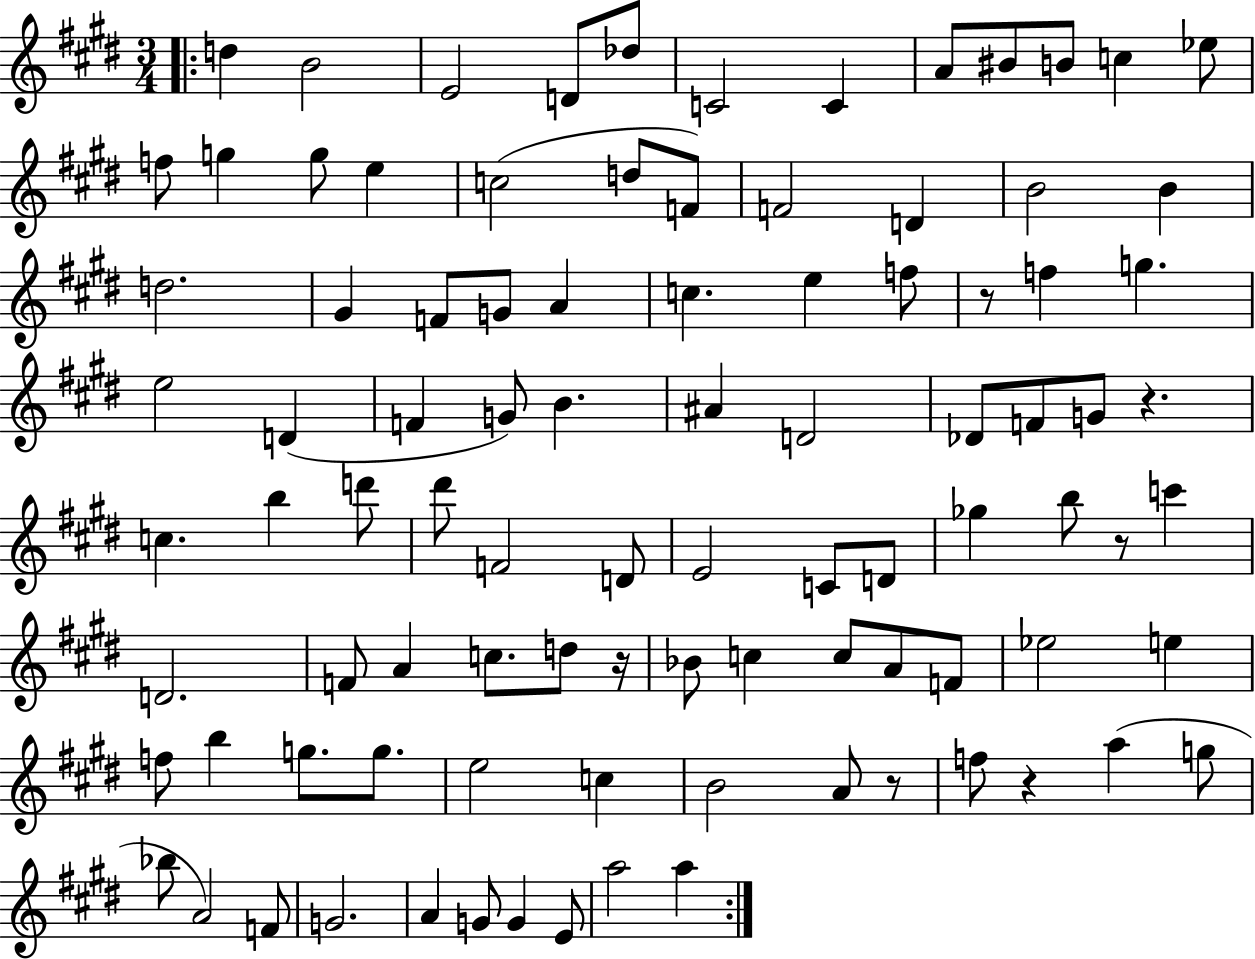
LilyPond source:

{
  \clef treble
  \numericTimeSignature
  \time 3/4
  \key e \major
  \repeat volta 2 { \bar ".|:" d''4 b'2 | e'2 d'8 des''8 | c'2 c'4 | a'8 bis'8 b'8 c''4 ees''8 | \break f''8 g''4 g''8 e''4 | c''2( d''8 f'8) | f'2 d'4 | b'2 b'4 | \break d''2. | gis'4 f'8 g'8 a'4 | c''4. e''4 f''8 | r8 f''4 g''4. | \break e''2 d'4( | f'4 g'8) b'4. | ais'4 d'2 | des'8 f'8 g'8 r4. | \break c''4. b''4 d'''8 | dis'''8 f'2 d'8 | e'2 c'8 d'8 | ges''4 b''8 r8 c'''4 | \break d'2. | f'8 a'4 c''8. d''8 r16 | bes'8 c''4 c''8 a'8 f'8 | ees''2 e''4 | \break f''8 b''4 g''8. g''8. | e''2 c''4 | b'2 a'8 r8 | f''8 r4 a''4( g''8 | \break bes''8 a'2) f'8 | g'2. | a'4 g'8 g'4 e'8 | a''2 a''4 | \break }
}